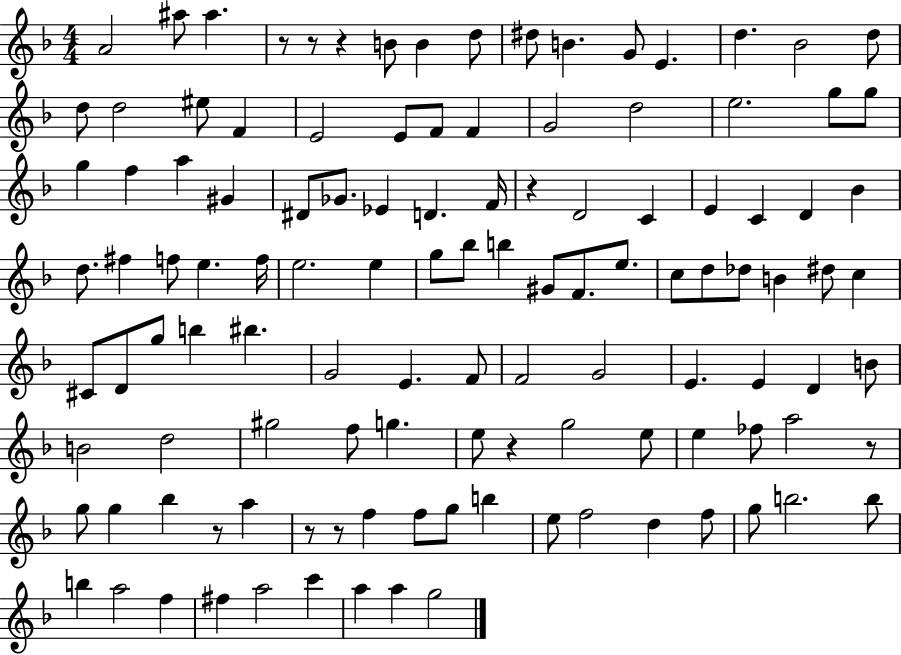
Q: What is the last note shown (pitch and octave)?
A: G5